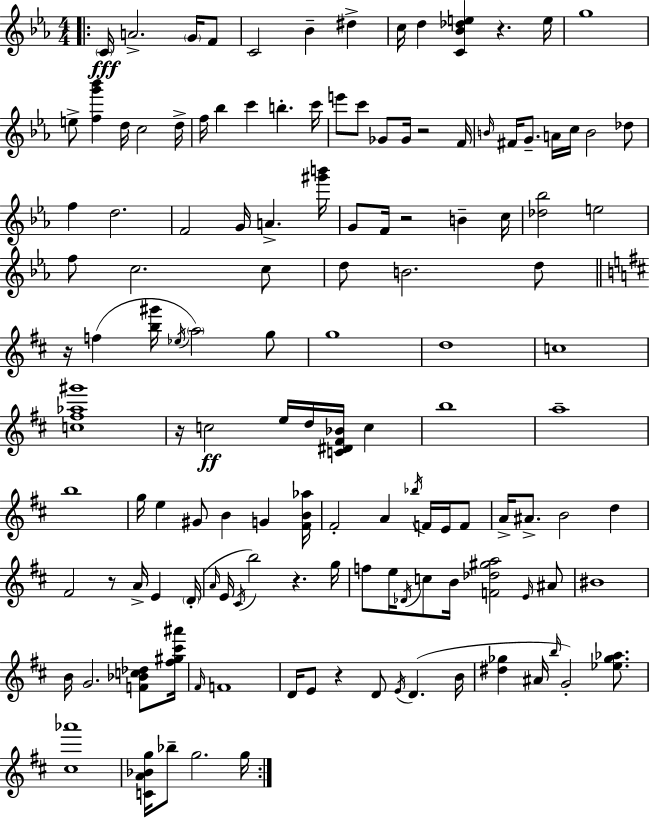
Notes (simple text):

C4/s A4/h. G4/s F4/e C4/h Bb4/q D#5/q C5/s D5/q [C4,Bb4,Db5,E5]/q R/q. E5/s G5/w E5/e [F5,G6,Bb6]/q D5/s C5/h D5/s F5/s Bb5/q C6/q B5/q. C6/s E6/e C6/e Gb4/e Gb4/s R/h F4/s {B4/s} F#4/s G4/e. A4/s C5/s B4/h Db5/e F5/q D5/h. F4/h G4/s A4/q. [G#6,B6]/s G4/e F4/s R/h B4/q C5/s [Db5,Bb5]/h E5/h F5/e C5/h. C5/e D5/e B4/h. D5/e R/s F5/q [B5,G#6]/s {Eb5/s} A5/h G5/e G5/w D5/w C5/w [C5,F#5,Ab5,G#6]/w R/s C5/h E5/s D5/s [C4,D#4,F#4,Bb4]/s C5/q B5/w A5/w B5/w G5/s E5/q G#4/e B4/q G4/q [F#4,B4,Ab5]/s F#4/h A4/q {Bb5/s} F4/s E4/s F4/e A4/s A#4/e. B4/h D5/q F#4/h R/e A4/s E4/q D4/s {A4/s} E4/s {C#4/s} B5/h R/q. G5/s F5/e E5/s {Db4/s} C5/e B4/s [F4,Db5,G#5,A5]/h {E4/s} A#4/e B#4/w B4/s G4/h. [F4,Bb4,C5,Db5]/e [F#5,G#5,C#6,A#6]/s {F#4/s} F4/w D4/s E4/e R/q D4/e {E4/s} D4/q. B4/s [D#5,Gb5]/q A#4/s {B5/s} G4/h [Eb5,Gb5,Ab5]/e. [C#5,Ab6]/w [C4,A4,Bb4,G5]/s Bb5/e G5/h. G5/s